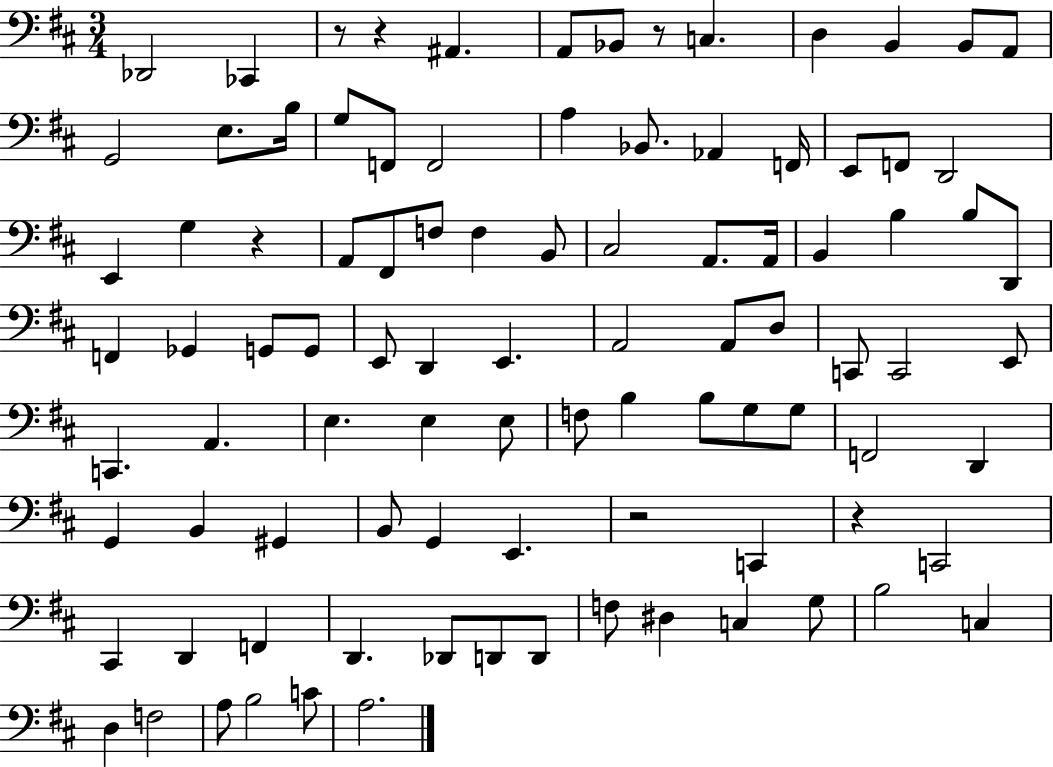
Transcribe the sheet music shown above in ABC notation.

X:1
T:
M:3/4
L:1/8
K:D clef=bass
_D,,4 _C,,2 | z z2 ^A,,3 | A,, _B,, z =C,3 | D,2 B,,2 B,, A,, |
G,,4 E,3/2 B,/2 | G, =F,, =F,,4 | A,2 _B,,3/2 _A,,2 =F,,/2 | E,, =F,, D,,4 |
E,,2 G,2 z2 | A,, F,, =F, =F,2 B,, | C,4 A,,3/2 A,,/2 | B,,2 B,2 B, D,, |
=F,,2 _G,,2 =G,, =G,, | E,, D,,2 E,,3 | A,,4 A,, D, | =C,, =C,,4 E,, |
=C,,3 A,,3 | E,3 E,2 E, | =F, B,2 B, G, G, | =F,,4 D,,2 |
G,,2 B,,2 ^G,,2 | B,, G,,2 E,,3 | z4 =C,,2 | z2 =C,,4 |
C,,2 D,,2 =F,,2 | D,,3 _D,, =D,, =D,, | =F, ^D,2 =C,2 G, | B,4 =C,2 |
D,2 =F,4 | A, B,4 =C | A,6 |]